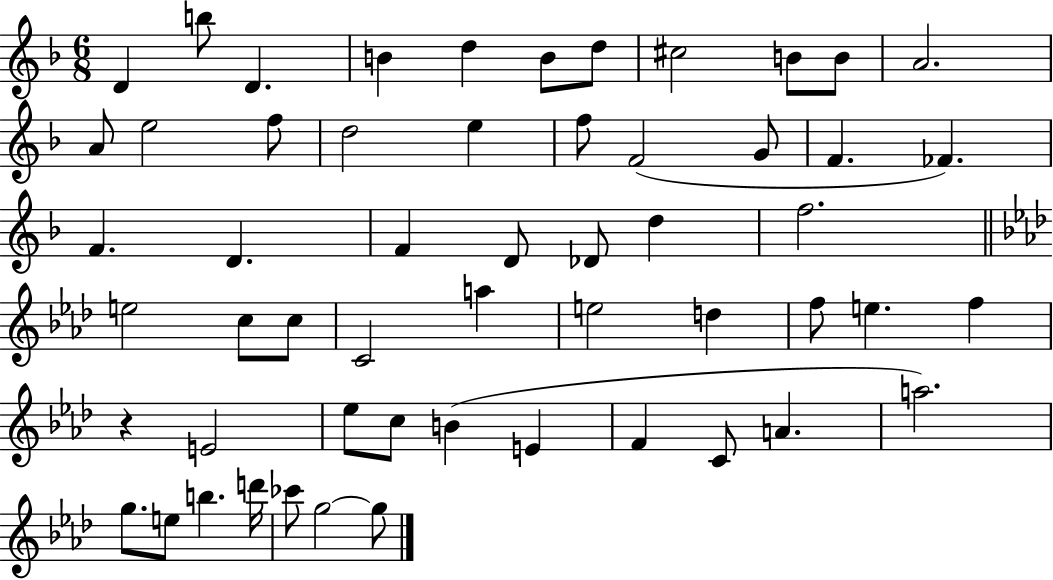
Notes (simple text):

D4/q B5/e D4/q. B4/q D5/q B4/e D5/e C#5/h B4/e B4/e A4/h. A4/e E5/h F5/e D5/h E5/q F5/e F4/h G4/e F4/q. Fb4/q. F4/q. D4/q. F4/q D4/e Db4/e D5/q F5/h. E5/h C5/e C5/e C4/h A5/q E5/h D5/q F5/e E5/q. F5/q R/q E4/h Eb5/e C5/e B4/q E4/q F4/q C4/e A4/q. A5/h. G5/e. E5/e B5/q. D6/s Cb6/e G5/h G5/e